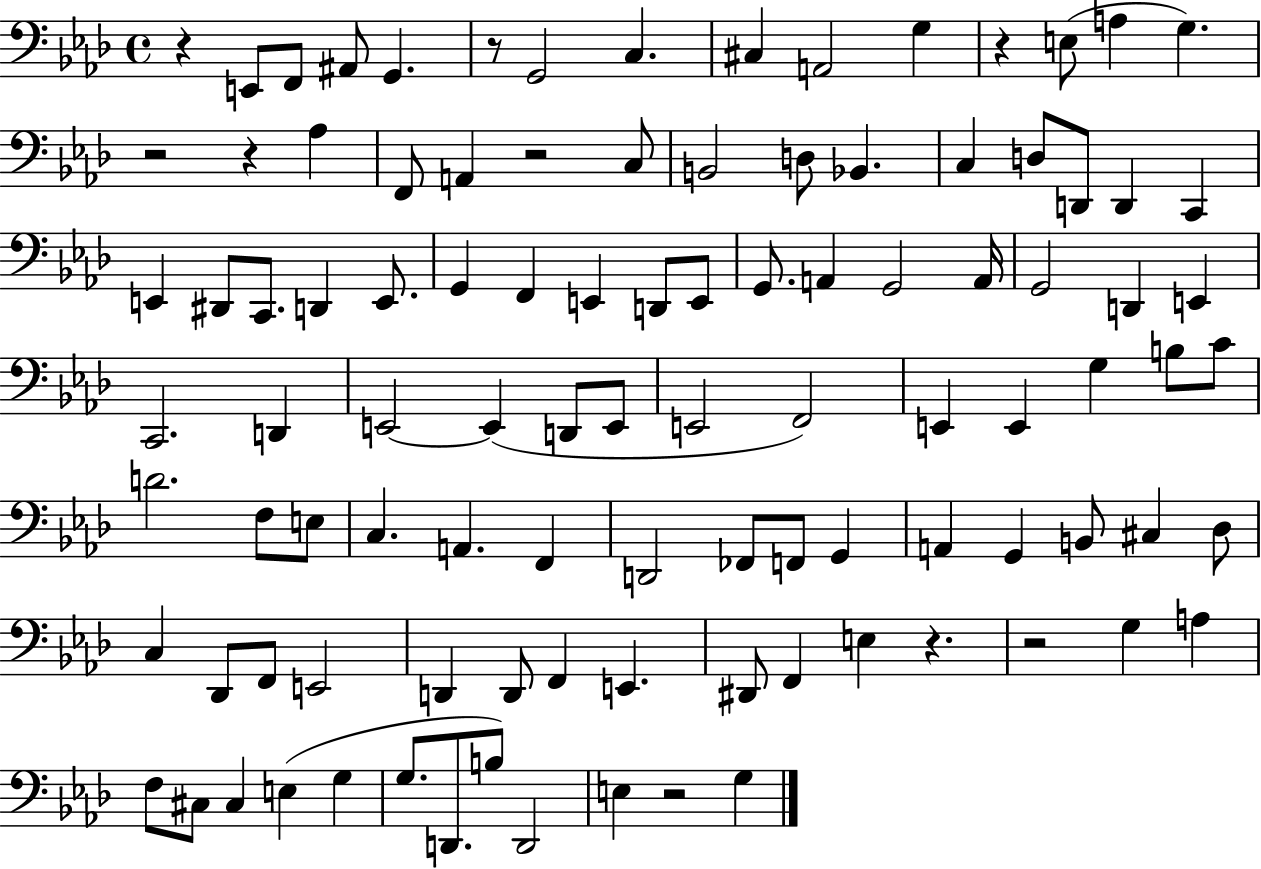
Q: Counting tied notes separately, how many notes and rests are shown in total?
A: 102